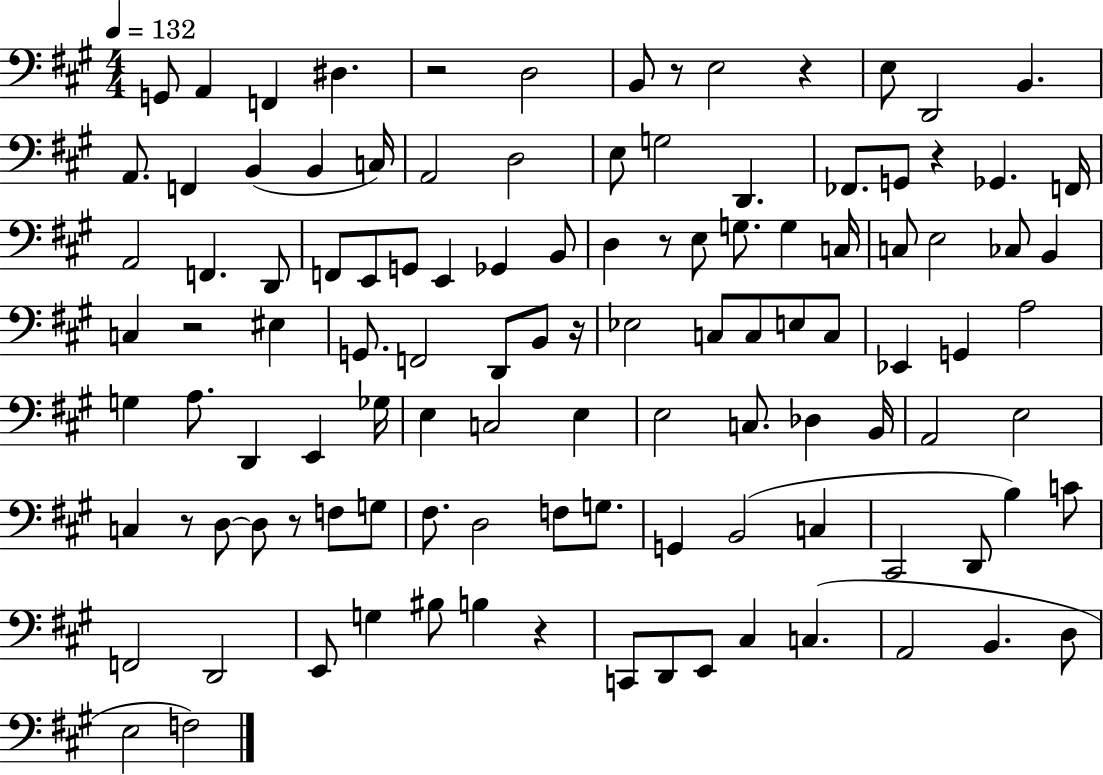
{
  \clef bass
  \numericTimeSignature
  \time 4/4
  \key a \major
  \tempo 4 = 132
  g,8 a,4 f,4 dis4. | r2 d2 | b,8 r8 e2 r4 | e8 d,2 b,4. | \break a,8. f,4 b,4( b,4 c16) | a,2 d2 | e8 g2 d,4. | fes,8. g,8 r4 ges,4. f,16 | \break a,2 f,4. d,8 | f,8 e,8 g,8 e,4 ges,4 b,8 | d4 r8 e8 g8. g4 c16 | c8 e2 ces8 b,4 | \break c4 r2 eis4 | g,8. f,2 d,8 b,8 r16 | ees2 c8 c8 e8 c8 | ees,4 g,4 a2 | \break g4 a8. d,4 e,4 ges16 | e4 c2 e4 | e2 c8. des4 b,16 | a,2 e2 | \break c4 r8 d8~ d8 r8 f8 g8 | fis8. d2 f8 g8. | g,4 b,2( c4 | cis,2 d,8 b4) c'8 | \break f,2 d,2 | e,8 g4 bis8 b4 r4 | c,8 d,8 e,8 cis4 c4.( | a,2 b,4. d8 | \break e2 f2) | \bar "|."
}